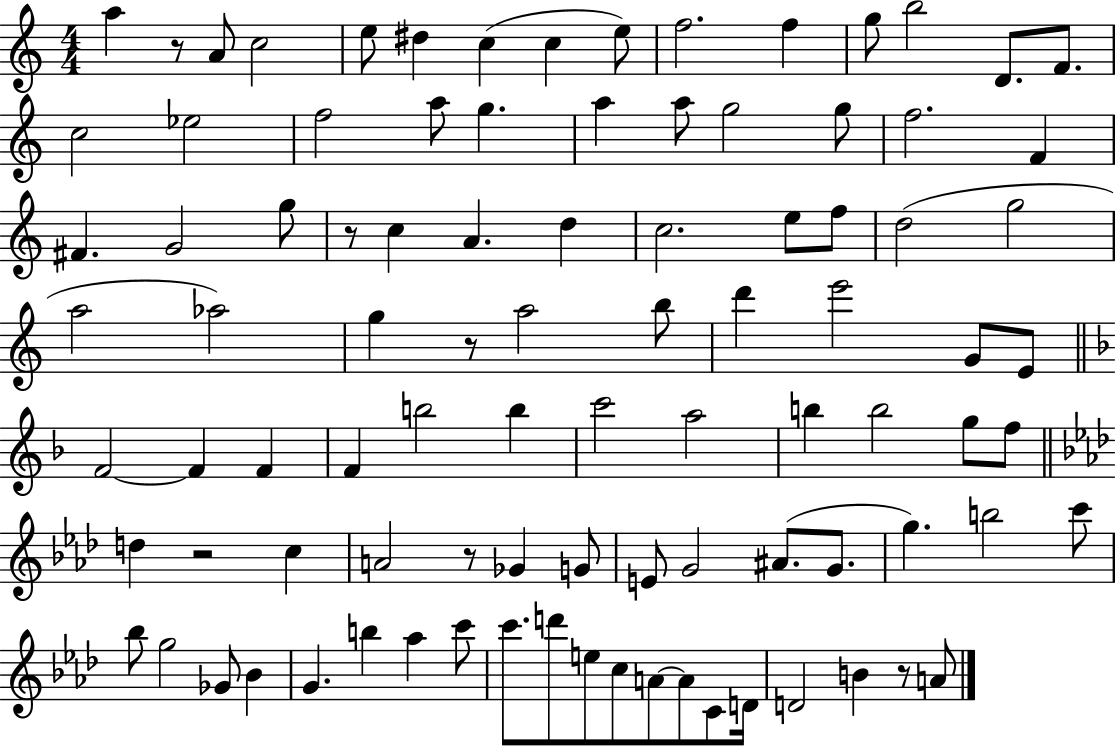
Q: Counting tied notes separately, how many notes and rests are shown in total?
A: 94